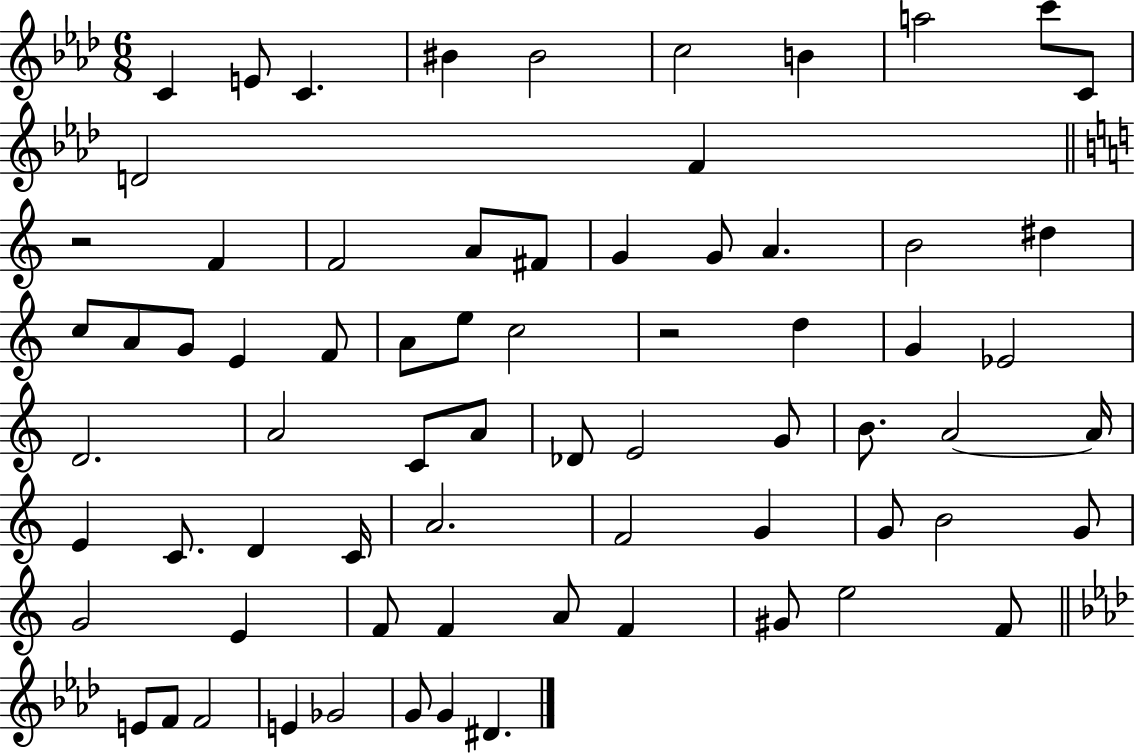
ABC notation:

X:1
T:
M:6/8
L:1/8
K:Ab
C2 =E C3 | ^B2 ^B4 | c4 =B2 | =a4 c' C |
=D4 F2 ||
K:Am
z4 F2 | F4 A ^F | G2 G A3 | B4 ^d2 |
c A G E2 F | A e c4 | z4 d2 | G2 _E4 |
D6 | A4 C A | _D E4 G | B3/2 A4- A/2 |
E2 C3/2 D2 C/2 | A6 | F4 G2 | G B4 G |
G4 E2 | F F2 A F2 | ^G e4 F ||
K:Ab
=E F F4 | =E2 _G4 | G G2 ^D3 |]